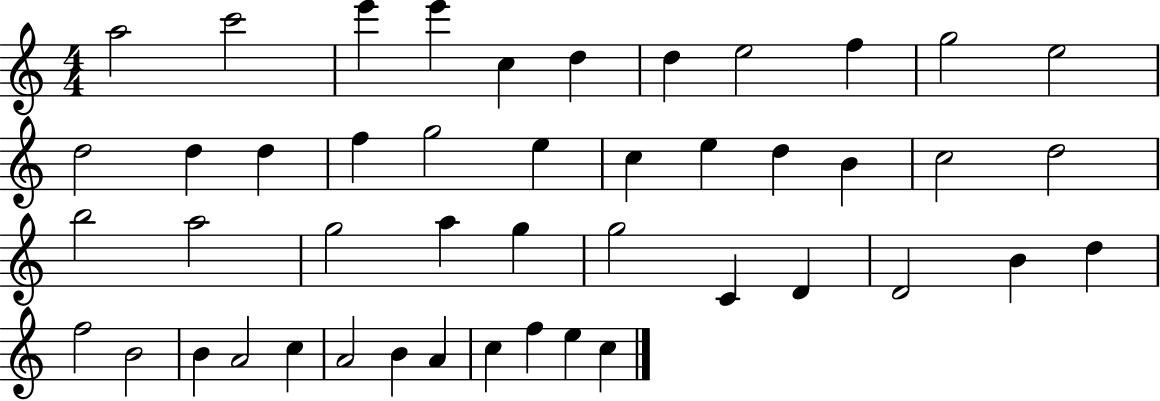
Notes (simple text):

A5/h C6/h E6/q E6/q C5/q D5/q D5/q E5/h F5/q G5/h E5/h D5/h D5/q D5/q F5/q G5/h E5/q C5/q E5/q D5/q B4/q C5/h D5/h B5/h A5/h G5/h A5/q G5/q G5/h C4/q D4/q D4/h B4/q D5/q F5/h B4/h B4/q A4/h C5/q A4/h B4/q A4/q C5/q F5/q E5/q C5/q